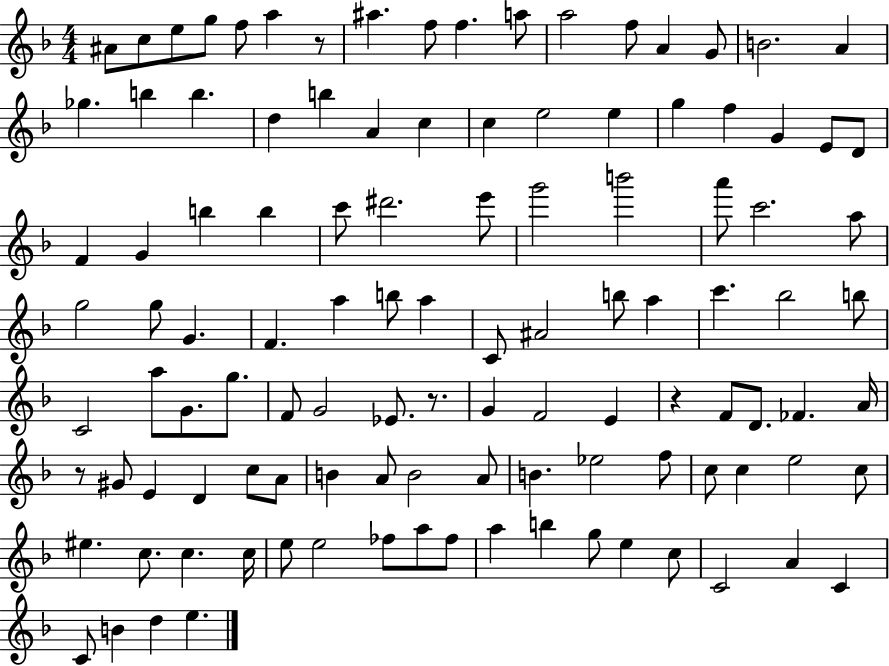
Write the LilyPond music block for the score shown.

{
  \clef treble
  \numericTimeSignature
  \time 4/4
  \key f \major
  ais'8 c''8 e''8 g''8 f''8 a''4 r8 | ais''4. f''8 f''4. a''8 | a''2 f''8 a'4 g'8 | b'2. a'4 | \break ges''4. b''4 b''4. | d''4 b''4 a'4 c''4 | c''4 e''2 e''4 | g''4 f''4 g'4 e'8 d'8 | \break f'4 g'4 b''4 b''4 | c'''8 dis'''2. e'''8 | g'''2 b'''2 | a'''8 c'''2. a''8 | \break g''2 g''8 g'4. | f'4. a''4 b''8 a''4 | c'8 ais'2 b''8 a''4 | c'''4. bes''2 b''8 | \break c'2 a''8 g'8. g''8. | f'8 g'2 ees'8. r8. | g'4 f'2 e'4 | r4 f'8 d'8. fes'4. a'16 | \break r8 gis'8 e'4 d'4 c''8 a'8 | b'4 a'8 b'2 a'8 | b'4. ees''2 f''8 | c''8 c''4 e''2 c''8 | \break eis''4. c''8. c''4. c''16 | e''8 e''2 fes''8 a''8 fes''8 | a''4 b''4 g''8 e''4 c''8 | c'2 a'4 c'4 | \break c'8 b'4 d''4 e''4. | \bar "|."
}